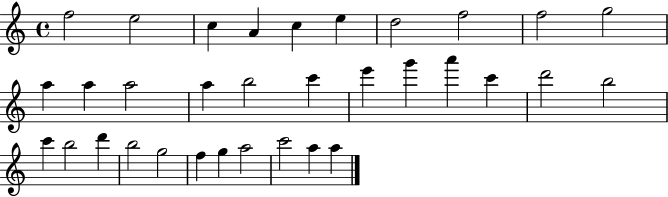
F5/h E5/h C5/q A4/q C5/q E5/q D5/h F5/h F5/h G5/h A5/q A5/q A5/h A5/q B5/h C6/q E6/q G6/q A6/q C6/q D6/h B5/h C6/q B5/h D6/q B5/h G5/h F5/q G5/q A5/h C6/h A5/q A5/q